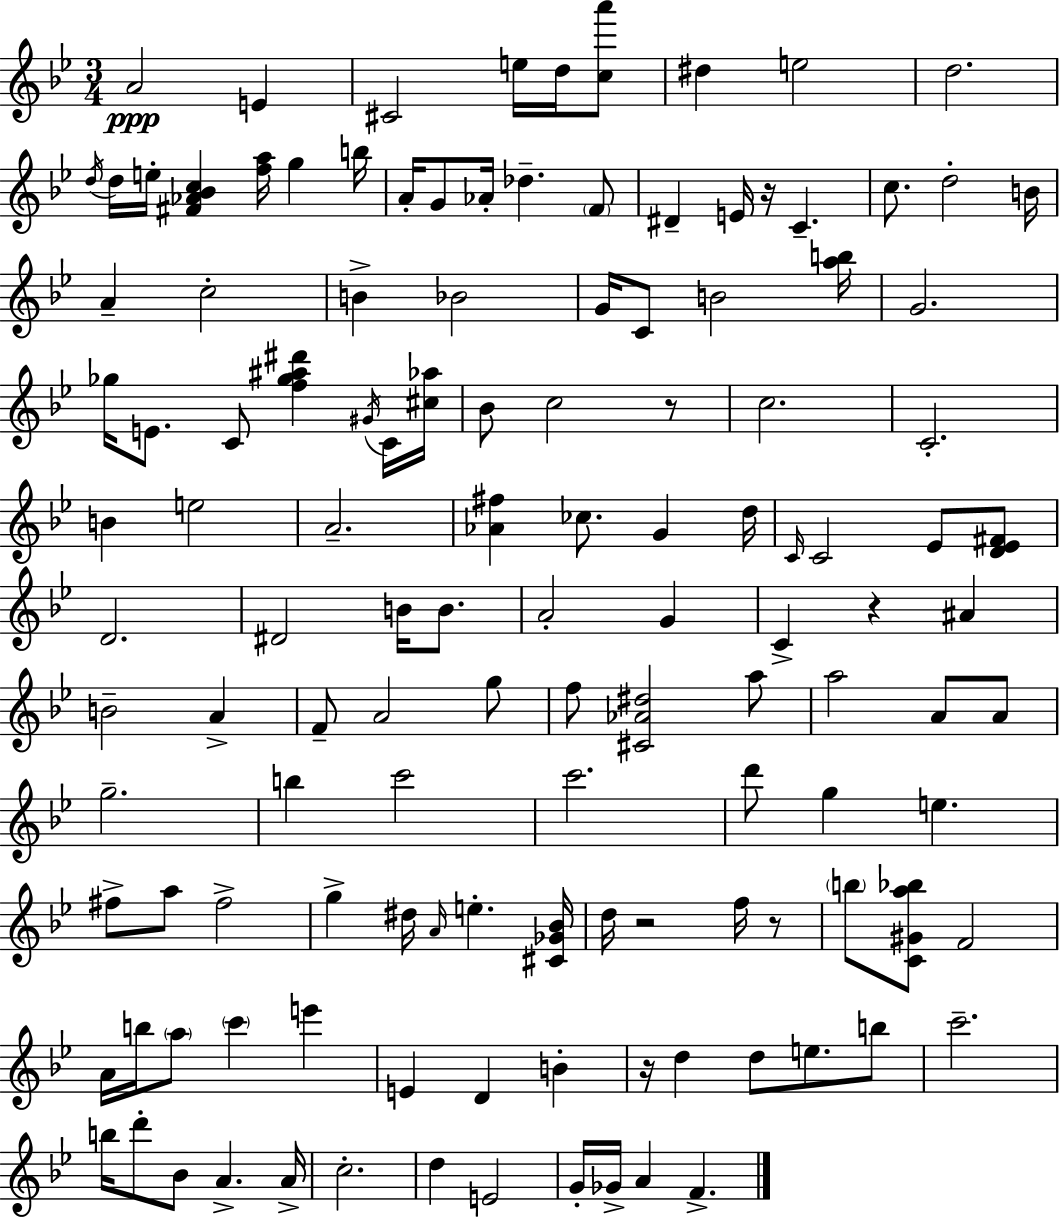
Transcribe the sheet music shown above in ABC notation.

X:1
T:
M:3/4
L:1/8
K:Gm
!ppp!A4 =E2 | ^C4 =e/2 d/2 [=ca'] | ^d2 =e4 | d6 |
{/d/2} d/2 .=e/2 [^F_ABc]2 [=f=a]/2 g2 =b/2 | .A/2 G ._A/2 !tenuto!_d3 F | !tenuto!^D2 =E/2 z/2 !tenuto!C3 | c3/2 .d4 =B/2 |
!tenuto!A2 .c4 | !accent!=B2 _B4 | G/2 C =B4 [a=b]/2 | G6 |
_g/2 =E3/2 C [f_g^a^d']2 {/^G/2} C/2 [^c_a]/2 | B c4 z | c6 | .C6 |
=B2 =e4 | !tenuto!A6 | [_A^f]2 _c3/2 G2 d/2 | {C/2} C4 E [DE^F] |
D6 | ^D4 =B/2 =B3/2 | .A4 G2 | !accent!C2 z2 ^A2 |
!tenuto!=B4 !accent!A2 | !tenuto!F A4 g | f [^C_A^d]4 =a | a4 A A |
!tenuto!g6 | =b2 c'4 | c'6 | d' g2 =e3 |
!accent!^f a !accent!^f4 | !accent!g2 ^d/2 {A/2} .=e3 [^C_GB]/2 | d/2 z4 f/2 z | =b [C^Ga_b] F4 |
A/2 =b/2 a c'2 =e'2 | =E2 D2 .=B2 | z/2 d2 d =e3/2 =b | !tenuto!c'6 |
=b/2 .d' _B !accent!A3 !accent!A/2 | .c6 | d2 =E4 | .G/2 !accent!_G/2 A2 !accent!F3 |]